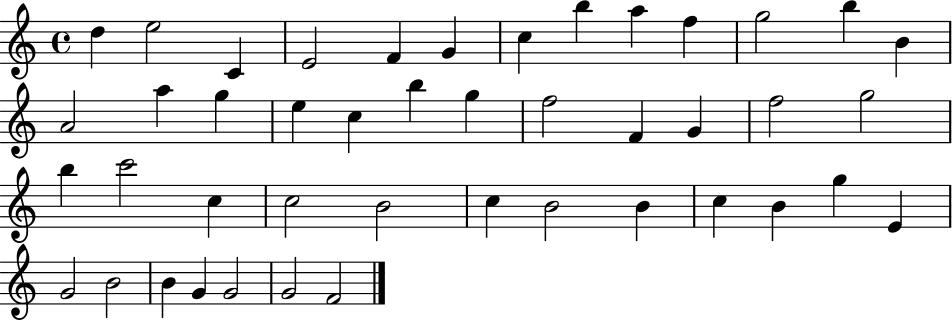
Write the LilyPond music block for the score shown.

{
  \clef treble
  \time 4/4
  \defaultTimeSignature
  \key c \major
  d''4 e''2 c'4 | e'2 f'4 g'4 | c''4 b''4 a''4 f''4 | g''2 b''4 b'4 | \break a'2 a''4 g''4 | e''4 c''4 b''4 g''4 | f''2 f'4 g'4 | f''2 g''2 | \break b''4 c'''2 c''4 | c''2 b'2 | c''4 b'2 b'4 | c''4 b'4 g''4 e'4 | \break g'2 b'2 | b'4 g'4 g'2 | g'2 f'2 | \bar "|."
}